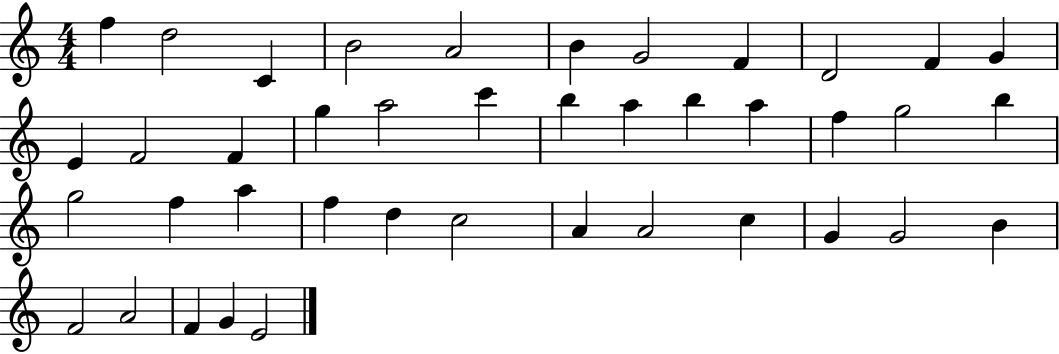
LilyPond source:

{
  \clef treble
  \numericTimeSignature
  \time 4/4
  \key c \major
  f''4 d''2 c'4 | b'2 a'2 | b'4 g'2 f'4 | d'2 f'4 g'4 | \break e'4 f'2 f'4 | g''4 a''2 c'''4 | b''4 a''4 b''4 a''4 | f''4 g''2 b''4 | \break g''2 f''4 a''4 | f''4 d''4 c''2 | a'4 a'2 c''4 | g'4 g'2 b'4 | \break f'2 a'2 | f'4 g'4 e'2 | \bar "|."
}